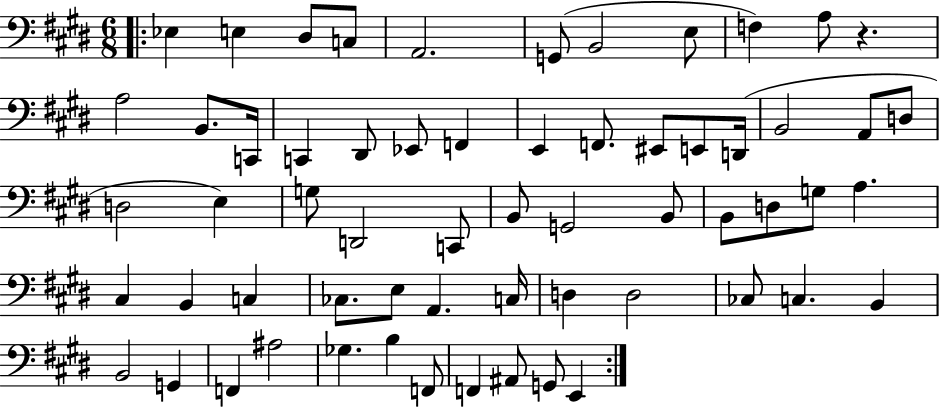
X:1
T:
M:6/8
L:1/8
K:E clef=bass
|: _E,2 =E,2 D, =C, | A,,6 | (=G,, B,,4 E, | =F,2) A, z3 |
A,4 B,,3/2 =C,,/2 | =C,,2 D,, _E,, =F,,2 | E,,2 =F,,3/2 ^E,, =E,, (=D,,/2 | B,,4 A,, =D, |
=D,4 E,2) | =G, =D,,4 =C,, | B,, =G,,4 B,, | B,, =D, =G, A,3 |
C,2 B,,2 =C,2 | _C,3/2 E, A,,3 =C,/2 | =D,2 =D,4 | _C, =C,3 B,,2 |
B,,4 =G,,2 | =F,,2 ^A,4 | _G,3 B,2 =F,, | =F,,2 ^A,, =G,, E,,2 :|